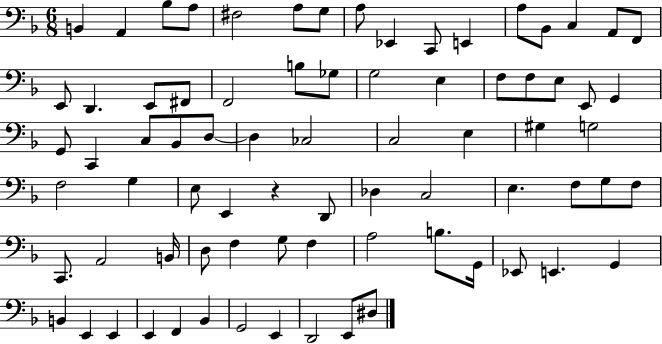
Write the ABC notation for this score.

X:1
T:
M:6/8
L:1/8
K:F clef=bass
=B,,2 A,,2 _B, A, | ^F,4 A, G, | A, _E,,2 C,, =E,,2 | A, B,, C,2 A,, F,, |
E,, D,,3 E,, ^F,, | F,,4 =B, _G, | G,4 E,2 | F, F, E, E,, G,,2 |
G,, C,,2 C, B,, D,- | D,2 _C,4 | C,4 E,2 | ^G,2 =G,4 |
F,4 G,2 | E, E,,2 z2 D,, | _D,2 C,4 | E,3 F, G, F, |
C,,3/2 A,,4 =B,,/2 | D, F,2 G, F,2 | A,4 =B,3/2 G,,/2 | _E,, =E,,3 G,,2 |
=B,,2 E,,2 E,,2 | E,,2 F,,2 B,,2 | G,,4 E,,2 | D,,4 E,, ^D, |]